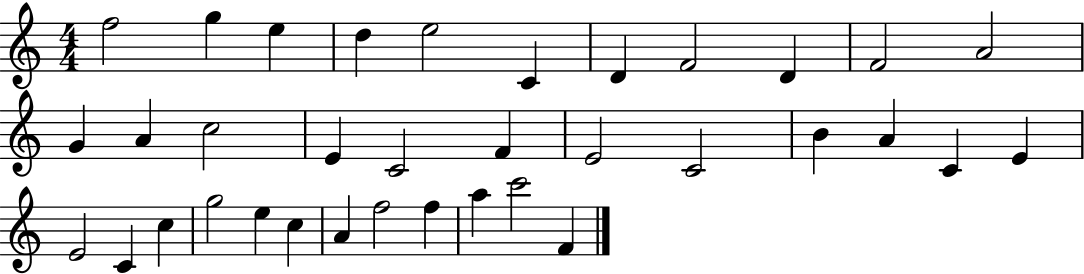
{
  \clef treble
  \numericTimeSignature
  \time 4/4
  \key c \major
  f''2 g''4 e''4 | d''4 e''2 c'4 | d'4 f'2 d'4 | f'2 a'2 | \break g'4 a'4 c''2 | e'4 c'2 f'4 | e'2 c'2 | b'4 a'4 c'4 e'4 | \break e'2 c'4 c''4 | g''2 e''4 c''4 | a'4 f''2 f''4 | a''4 c'''2 f'4 | \break \bar "|."
}